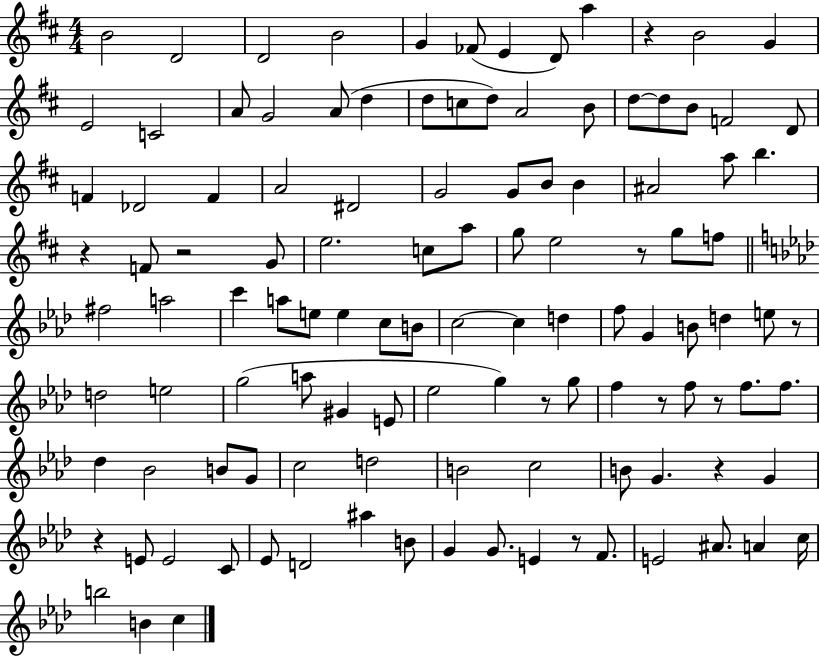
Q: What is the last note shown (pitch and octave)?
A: C5